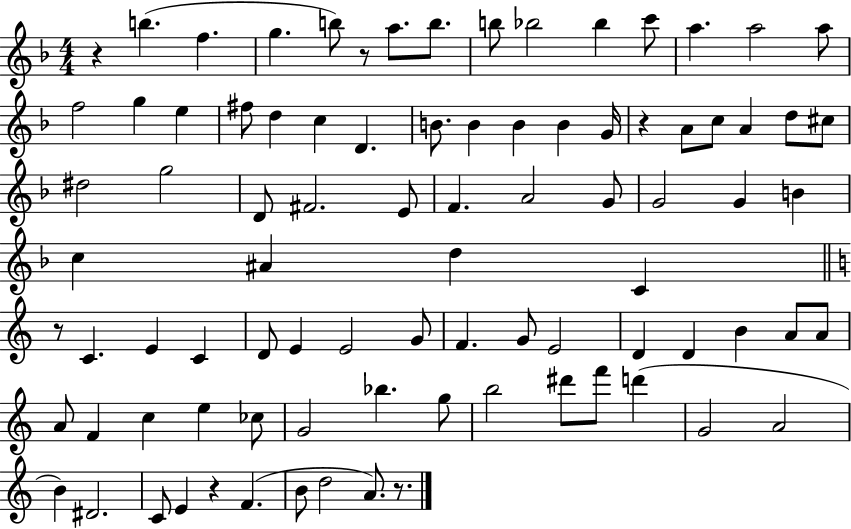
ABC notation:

X:1
T:
M:4/4
L:1/8
K:F
z2 (=b3 f3 | g3 =b) z a3/2 =b3/2 | =b _b4 _b2 c' | a3 a4 a |
f4 g2 e2 | ^f d2 c2 D3 | =B3/2 =B2 =B2 =B2 G/2 | z2 A c A2 d ^c |
^d4 g4 | D ^F6 E | F3 A4 G | G4 G2 =B2 |
c2 ^A2 d2 C2 ||
K:C
z C3 E2 C2 | D E2 E4 G | F3 G E4 | D2 D2 B2 A A |
A F2 c2 e2 _c | G4 _b3 g | b4 ^d' f' (=d'2 | G4 A4 |
B2) ^D6 | C E2 z2 (F3 | B d4 A3/2) z3/2 |]